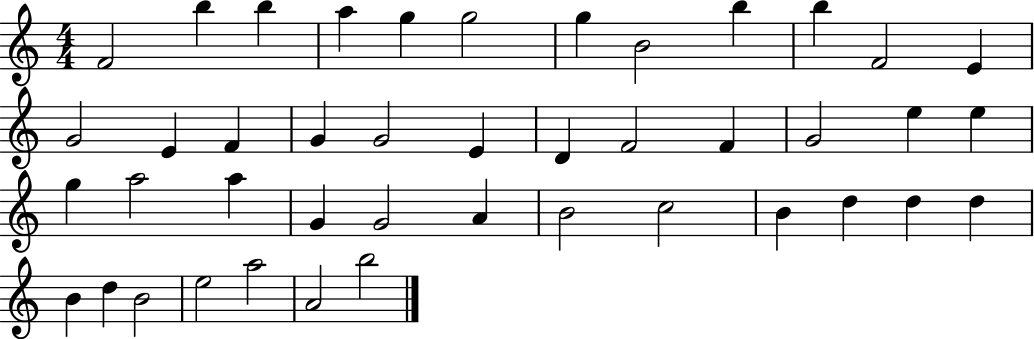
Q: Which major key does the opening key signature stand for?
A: C major